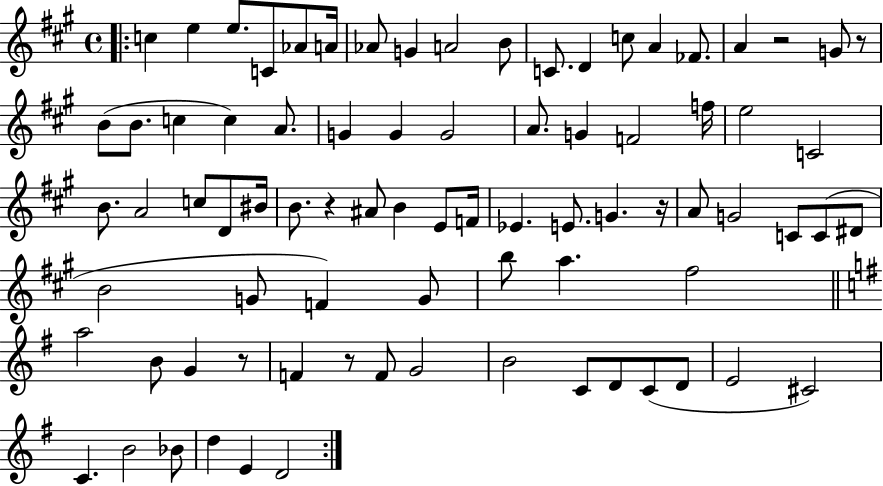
X:1
T:
M:C
L:1/8
K:A
|: =c2 e2 e3/2 =C _A =A/2 | _A =G2 =A4 B | =C3/2 D2 =c A2 _F3/2 | A2 z4 =G z |
(B B3/2 =c2 =c2) A3/2 | =G2 =G2 =G4 | A3/2 =G2 =F4 =f/2 | e4 =C4 |
B3/2 A4 =c D ^B/2 | B3/2 z2 ^A B2 E =F/2 | _E3 =E3/2 =G3 z/2 | A =G4 =C (=C ^D |
B4 =G =F2) =G | b a3 f4 ||
K:G
a4 B G2 z | =F2 z =F G4 | B4 C D (C D | E4 ^C4) |
C3 B4 _B | d2 E2 D4 :|